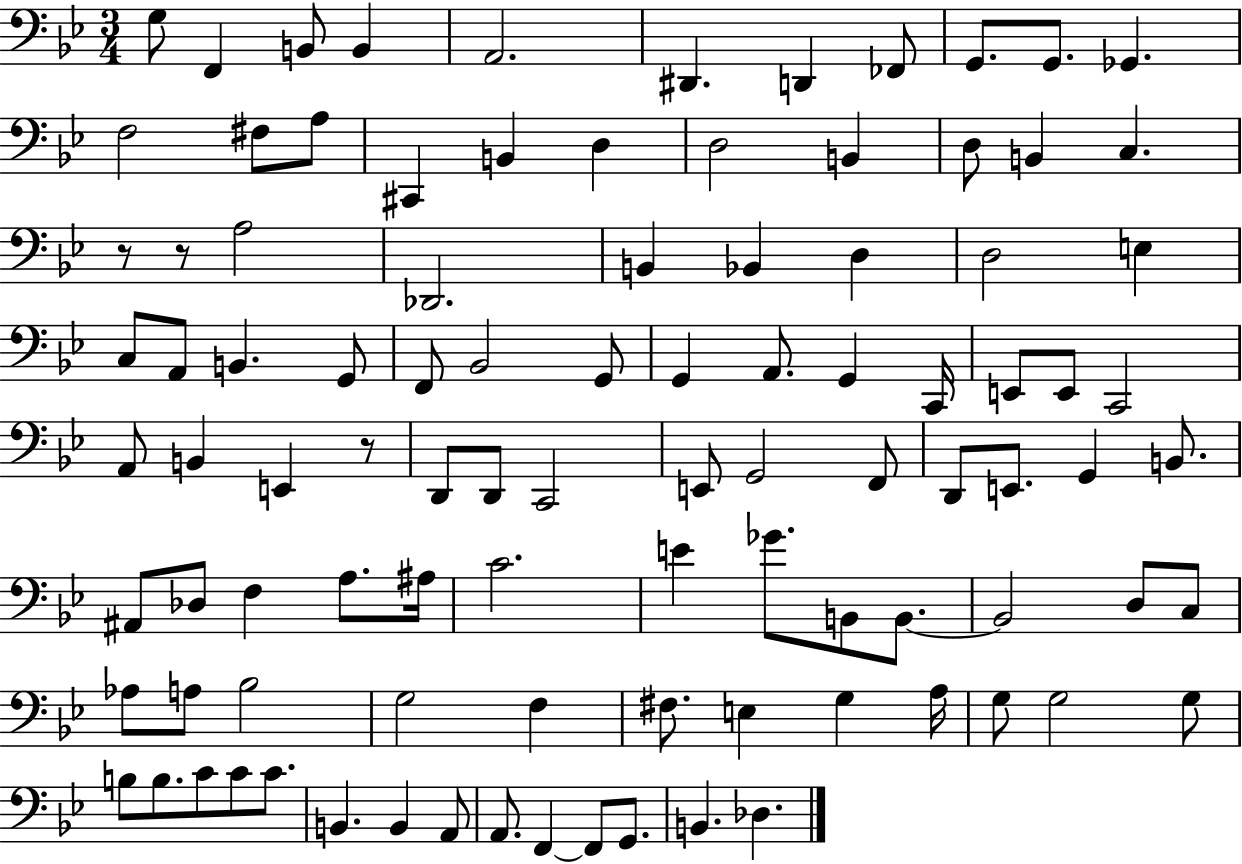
X:1
T:
M:3/4
L:1/8
K:Bb clef=bass
G, F,,2 =B,, =B,,2 | A,,6 | ^D,,3 =D,,2 _F,, | G,,3/2 G,,3/2 _G,,3 |
F,4 ^F, A, | ^C,,2 =B,,2 D,2 | D,4 =B,,2 | D, =B,,2 C,3 |
z z A,4 | _D,,6 | =B,,2 _B,,2 D,2 | D,4 =E,2 |
C, A,, =B,,3 G,, | F,, B,,4 G,, | G,,2 A,,3/2 G,,2 C,,/2 | =E,, =E,, C,,4 |
A,, =B,,2 =E,,2 z | D,, D,, C,,4 | =E,, G,,4 F,, | D,, =E,,3/2 G,,2 =B,,3/2 |
^A,, _D, F,2 =A,3/2 ^A,/2 | C6 | =E2 _G3/2 =B,, =B,,3/2- | =B,,4 D, C, |
_A, =A, B,4 | G,4 F,2 | ^F,3/2 =E,2 G,2 A,/2 | G, G,4 G, |
=B, =B,3/2 C C C3/2 | =B,,3 =B,,2 A,, | A,,3/2 F,,2- F,, G,,3/2 | =B,,3 _D,3 |]